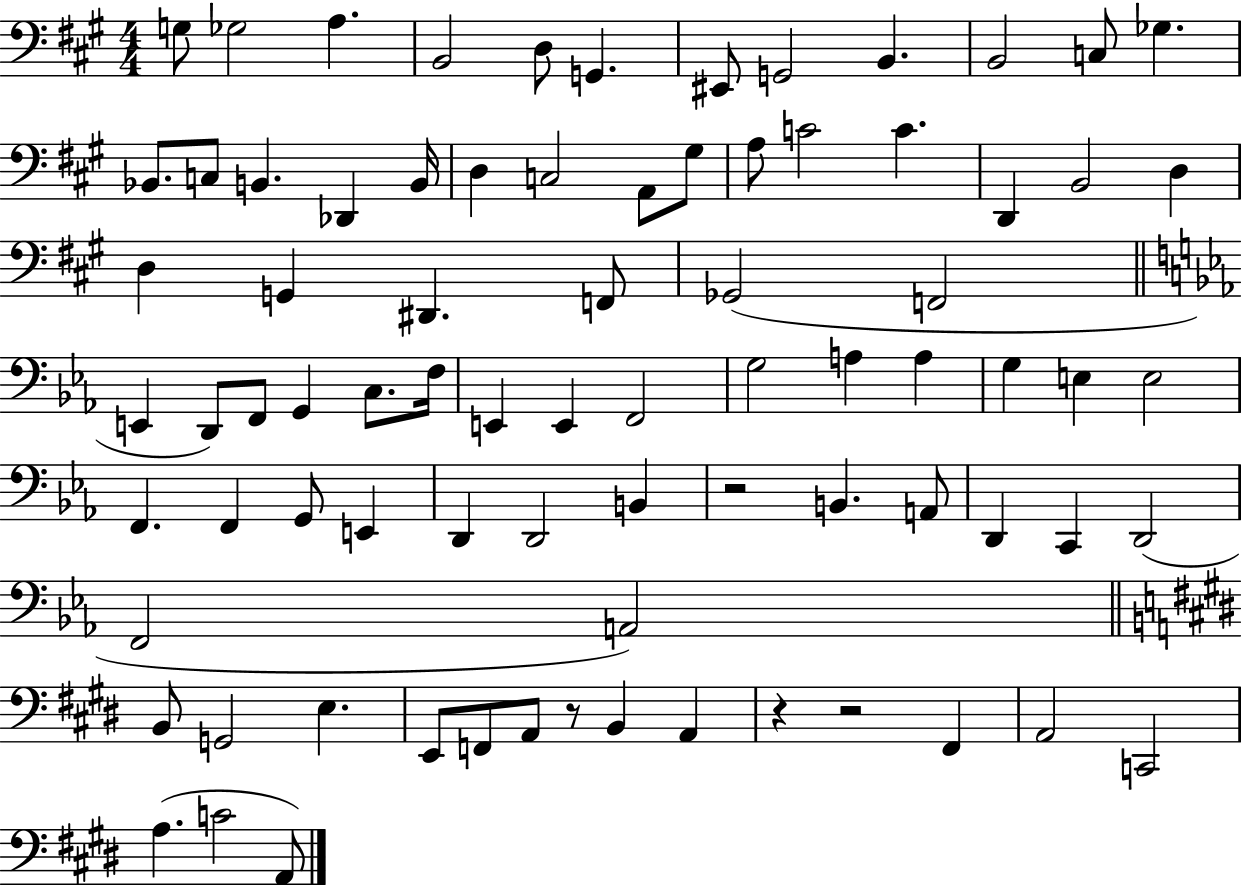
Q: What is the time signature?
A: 4/4